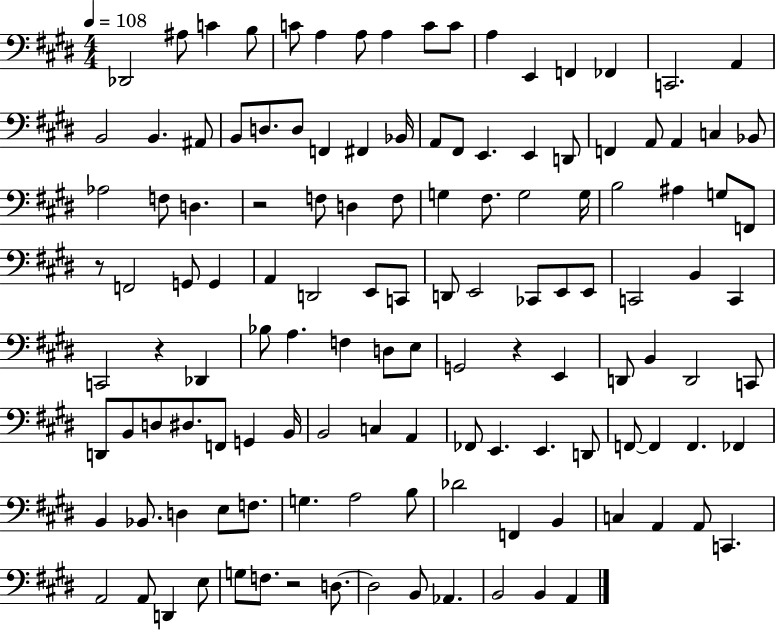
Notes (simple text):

Db2/h A#3/e C4/q B3/e C4/e A3/q A3/e A3/q C4/e C4/e A3/q E2/q F2/q Fb2/q C2/h. A2/q B2/h B2/q. A#2/e B2/e D3/e. D3/e F2/q F#2/q Bb2/s A2/e F#2/e E2/q. E2/q D2/e F2/q A2/e A2/q C3/q Bb2/e Ab3/h F3/e D3/q. R/h F3/e D3/q F3/e G3/q F#3/e. G3/h G3/s B3/h A#3/q G3/e F2/e R/e F2/h G2/e G2/q A2/q D2/h E2/e C2/e D2/e E2/h Cb2/e E2/e E2/e C2/h B2/q C2/q C2/h R/q Db2/q Bb3/e A3/q. F3/q D3/e E3/e G2/h R/q E2/q D2/e B2/q D2/h C2/e D2/e B2/e D3/e D#3/e. F2/e G2/q B2/s B2/h C3/q A2/q Fb2/e E2/q. E2/q. D2/e F2/e F2/q F2/q. Fb2/q B2/q Bb2/e. D3/q E3/e F3/e. G3/q. A3/h B3/e Db4/h F2/q B2/q C3/q A2/q A2/e C2/q. A2/h A2/e D2/q E3/e G3/e F3/e. R/h D3/e. D3/h B2/e Ab2/q. B2/h B2/q A2/q